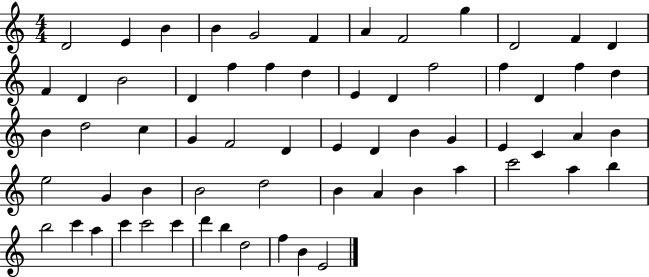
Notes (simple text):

D4/h E4/q B4/q B4/q G4/h F4/q A4/q F4/h G5/q D4/h F4/q D4/q F4/q D4/q B4/h D4/q F5/q F5/q D5/q E4/q D4/q F5/h F5/q D4/q F5/q D5/q B4/q D5/h C5/q G4/q F4/h D4/q E4/q D4/q B4/q G4/q E4/q C4/q A4/q B4/q E5/h G4/q B4/q B4/h D5/h B4/q A4/q B4/q A5/q C6/h A5/q B5/q B5/h C6/q A5/q C6/q C6/h C6/q D6/q B5/q D5/h F5/q B4/q E4/h